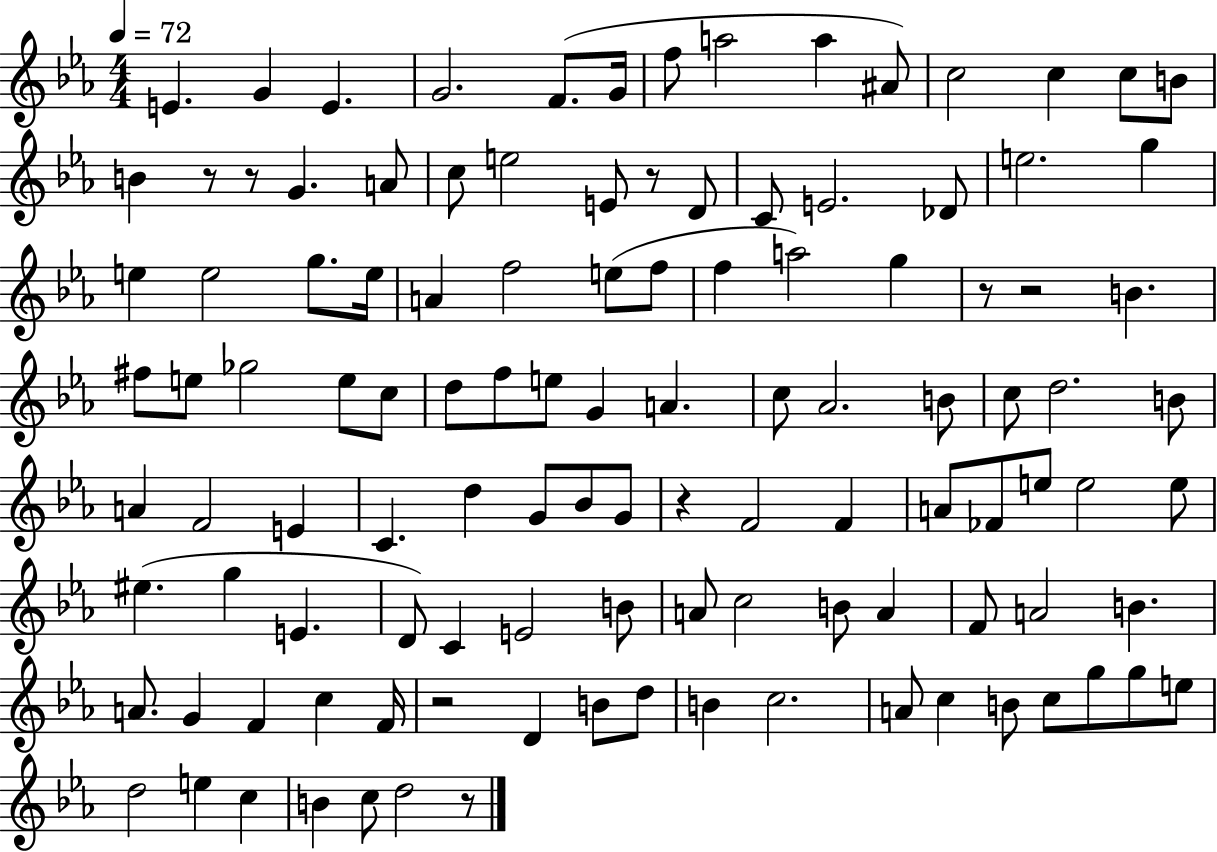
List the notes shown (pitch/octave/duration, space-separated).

E4/q. G4/q E4/q. G4/h. F4/e. G4/s F5/e A5/h A5/q A#4/e C5/h C5/q C5/e B4/e B4/q R/e R/e G4/q. A4/e C5/e E5/h E4/e R/e D4/e C4/e E4/h. Db4/e E5/h. G5/q E5/q E5/h G5/e. E5/s A4/q F5/h E5/e F5/e F5/q A5/h G5/q R/e R/h B4/q. F#5/e E5/e Gb5/h E5/e C5/e D5/e F5/e E5/e G4/q A4/q. C5/e Ab4/h. B4/e C5/e D5/h. B4/e A4/q F4/h E4/q C4/q. D5/q G4/e Bb4/e G4/e R/q F4/h F4/q A4/e Fb4/e E5/e E5/h E5/e E#5/q. G5/q E4/q. D4/e C4/q E4/h B4/e A4/e C5/h B4/e A4/q F4/e A4/h B4/q. A4/e. G4/q F4/q C5/q F4/s R/h D4/q B4/e D5/e B4/q C5/h. A4/e C5/q B4/e C5/e G5/e G5/e E5/e D5/h E5/q C5/q B4/q C5/e D5/h R/e